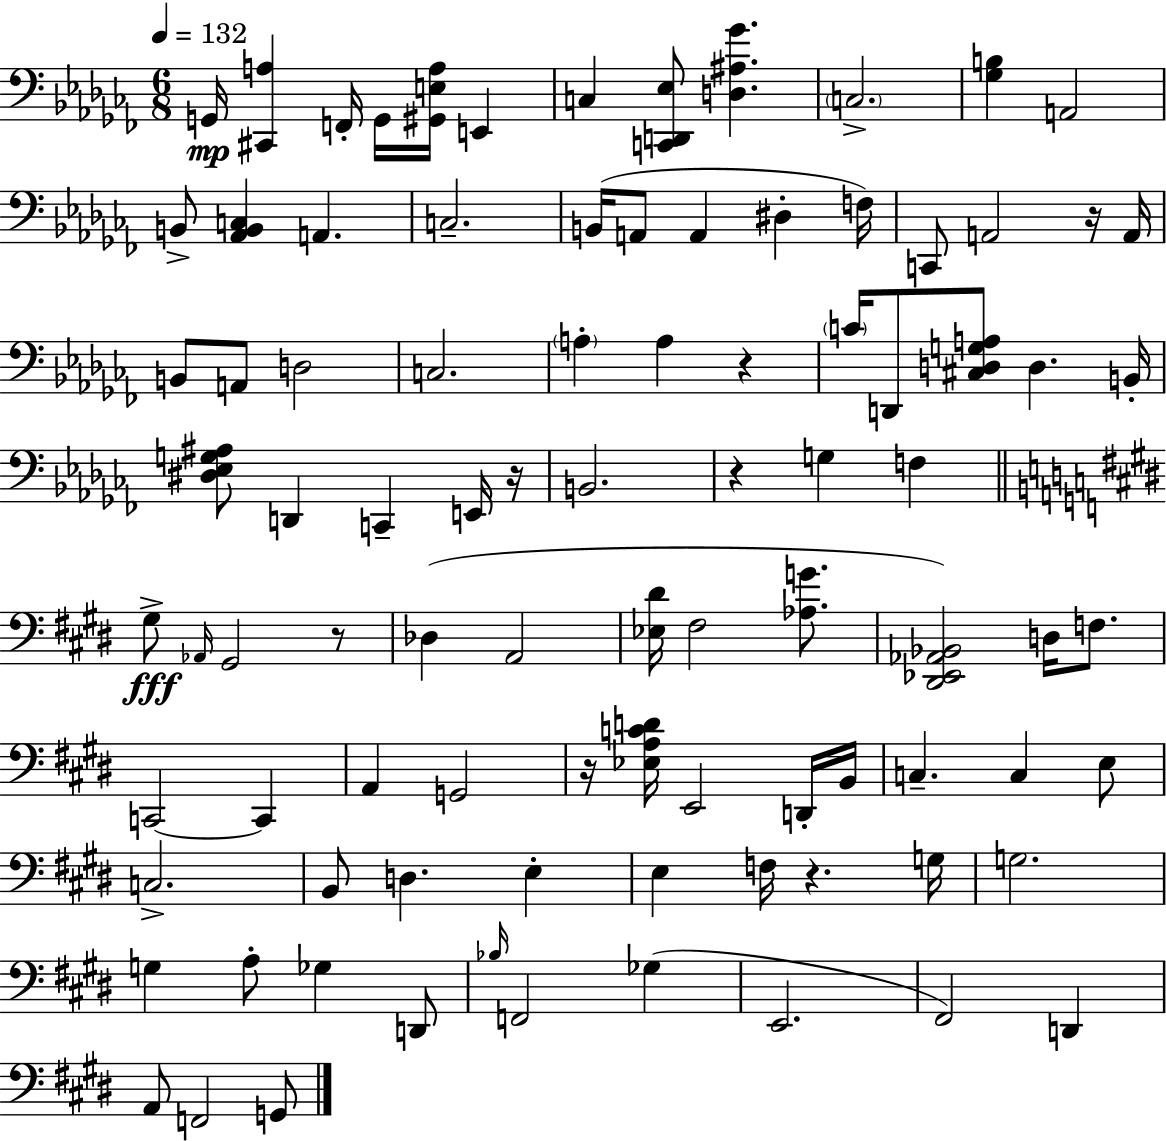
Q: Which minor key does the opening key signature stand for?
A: Ab minor